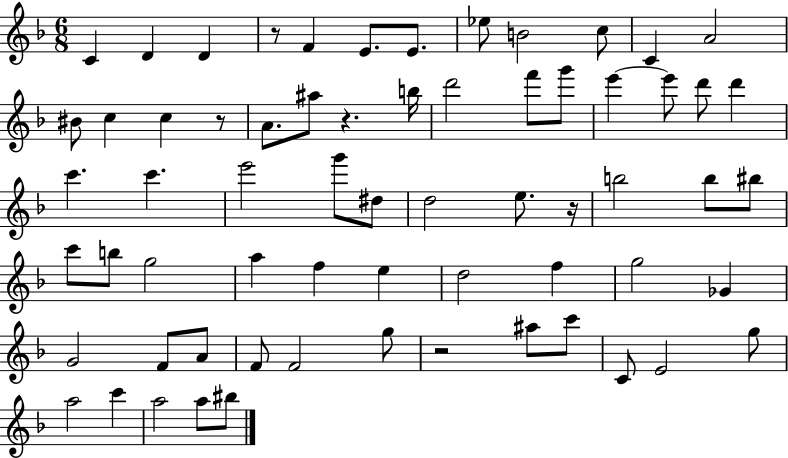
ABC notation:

X:1
T:
M:6/8
L:1/8
K:F
C2 D2 D2 | z F2 E3/2 E3/2 | _e =B4 c | C2 A4 |
^B c2 c2 z | A3/2 ^a z3 =b/2 | d'4 f' g' | e'2- e' d' d'2 |
c'3 c'3 | e'4 g' ^d | d4 e3/2 z/2 | =b4 =b ^b |
c' =b g4 | a2 f2 e2 | d4 f2 | g4 _G2 |
G4 F A | F F4 g | z4 ^a c' | C E4 g |
a4 c'2 | a4 a ^b |]